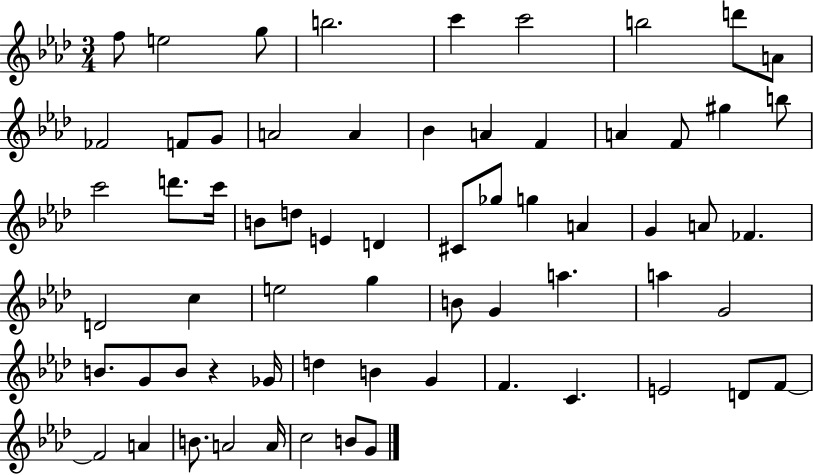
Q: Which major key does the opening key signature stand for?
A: Ab major